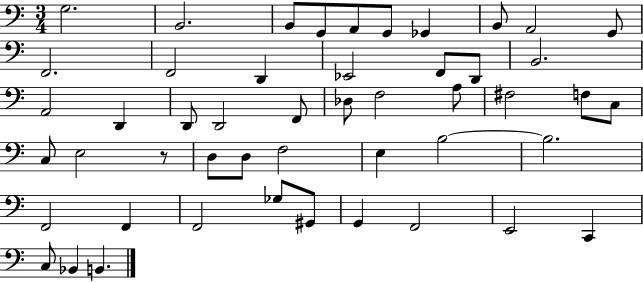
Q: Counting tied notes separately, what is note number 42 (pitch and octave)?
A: G2